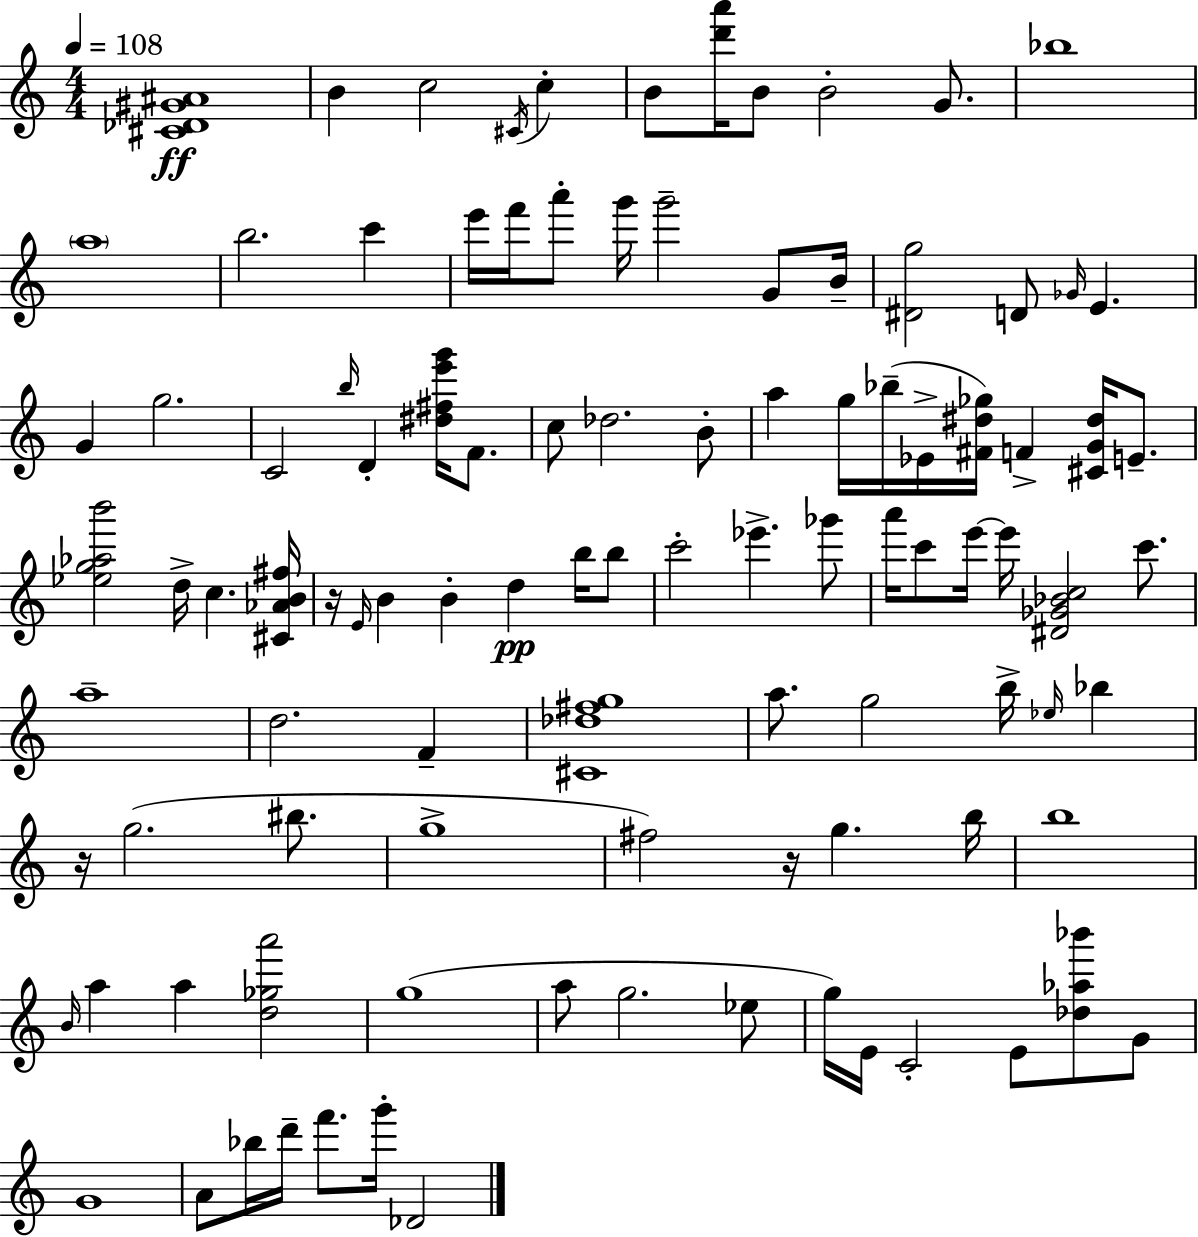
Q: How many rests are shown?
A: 3